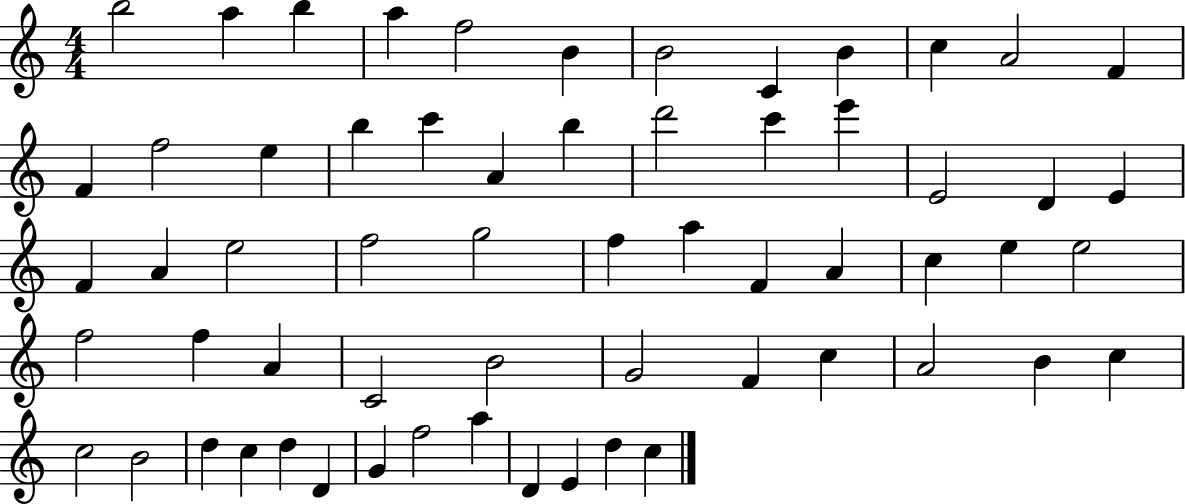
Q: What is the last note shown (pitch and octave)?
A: C5